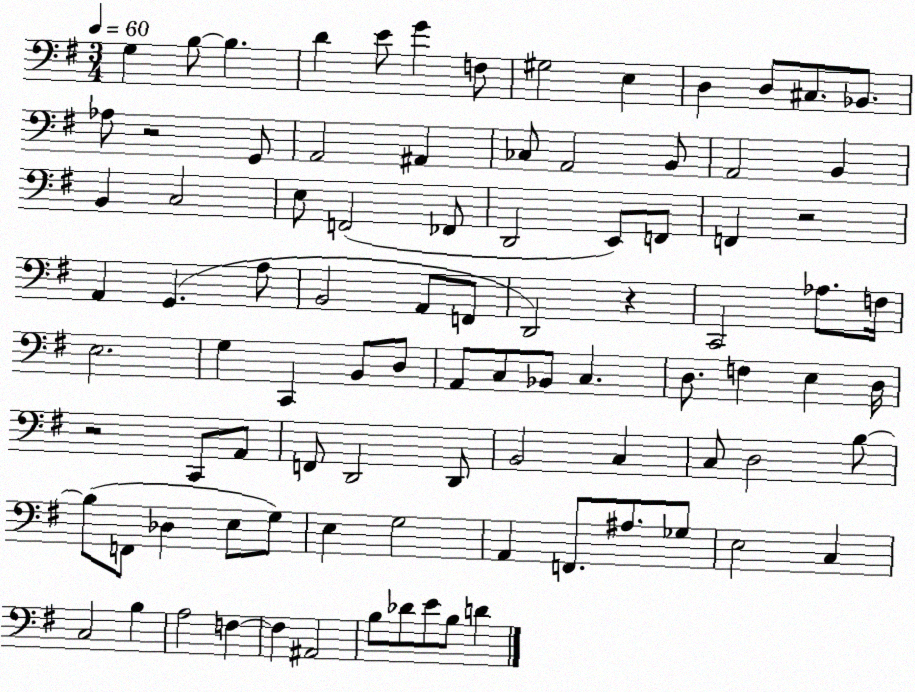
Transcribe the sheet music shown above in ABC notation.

X:1
T:
M:3/4
L:1/8
Q:1/4=60
K:G clef=bass
G,2 B,- B,3 | D2 E G2 =F, | ^G,4 E,2 | D,2 D, ^C,3/2 _B,,3/2 |
_A, z4 G,, | A,,4 ^A,,2 | _C, A,,4 B,, | A,,4 B,,2 |
B,,2 C,4 | E, (=F,,4 _F,, | D,,4 E,,) =F,, | =F,,2 z4 |
A,,2 (G,,3 A, | B,,4 A,, =F,, | D,,4) z2 | C,,4 _A,3/2 =F,/2 |
E,6 | G,2 C,,2 B,, D, | A,, C, _B,, C,3 | D,3/2 =F,2 E,2 D,/2 |
z4 C,, A,, | =F,, D,,4 D,, | B,,4 C,2 | C, D,4 B,- |
(B, =F,, _D,2 E, G,) | E,2 G,4 | A,,2 =F,,3/2 ^A,3/2 _G, | E,4 C,2 |
C,4 B,2 | A,4 =F,2- | =F,2 ^A,,4 | B, _D E B, =D2 |]